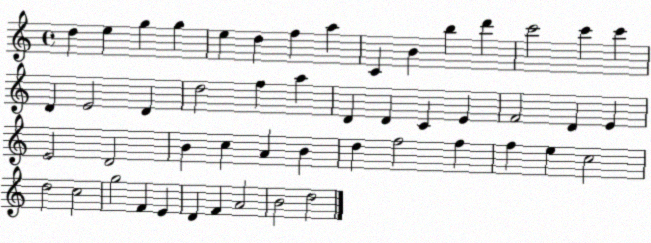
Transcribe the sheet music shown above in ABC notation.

X:1
T:
M:C
L:1/8
K:C
d2 e2 g2 g2 | e2 d2 f2 a2 | C2 B2 b2 d'2 | c'4 c'2 c'2 |
D2 E4 D2 | d4 f2 a2 | D2 D2 C2 E2 | F4 D2 E2 |
E4 D4 | B2 c2 A2 B2 | d2 f4 f2 | f2 e2 c4 |
d4 c4 | g4 F2 E2 | D2 F2 A4 | B4 d4 |]